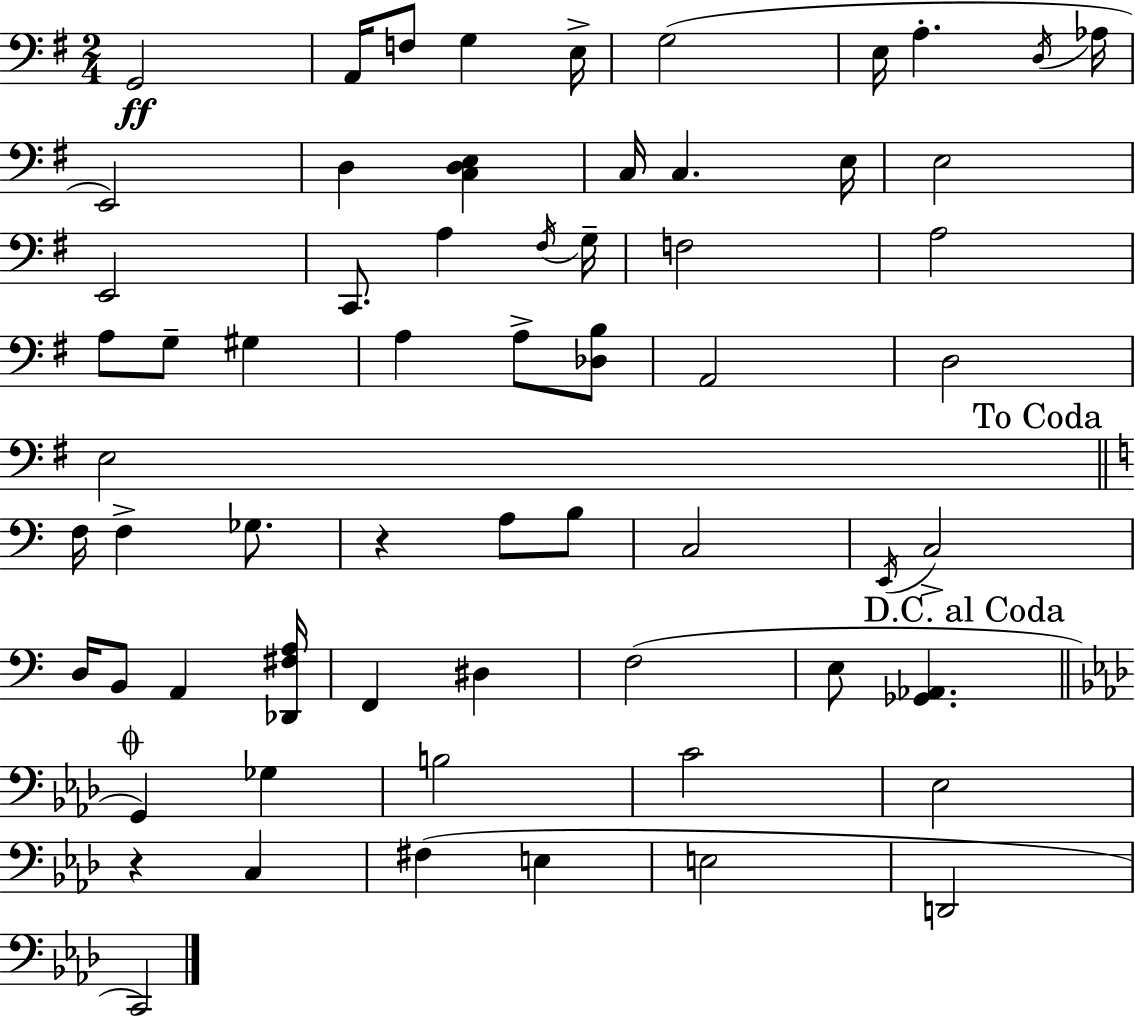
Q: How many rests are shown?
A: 2